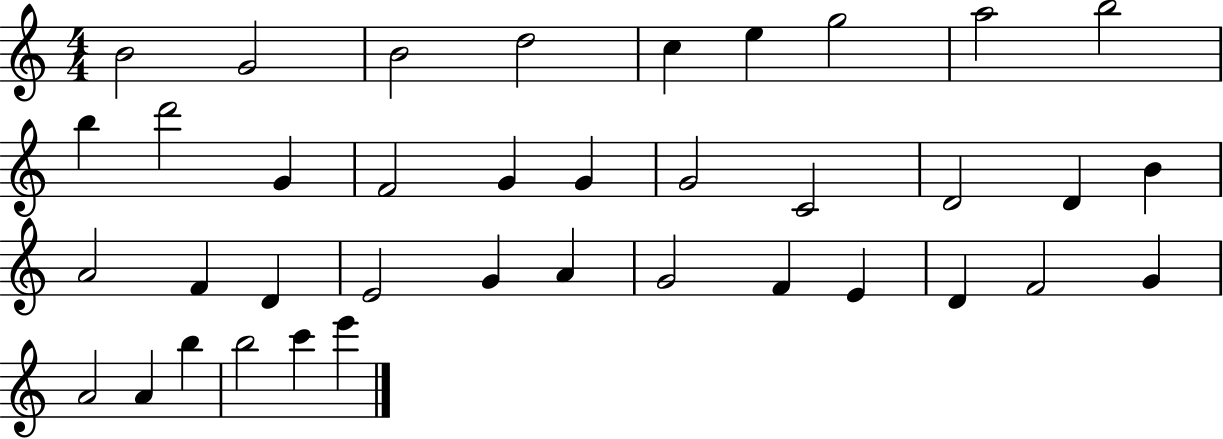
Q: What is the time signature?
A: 4/4